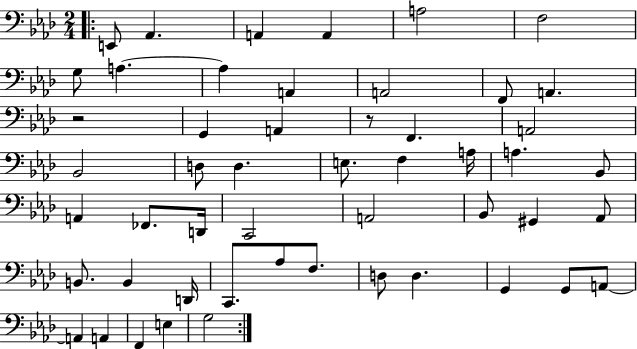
E2/e Ab2/q. A2/q A2/q A3/h F3/h G3/e A3/q. A3/q A2/q A2/h F2/e A2/q. R/h G2/q A2/q R/e F2/q. A2/h Bb2/h D3/e D3/q. E3/e. F3/q A3/s A3/q. Bb2/e A2/q Fb2/e. D2/s C2/h A2/h Bb2/e G#2/q Ab2/e B2/e. B2/q D2/s C2/e. Ab3/e F3/e. D3/e D3/q. G2/q G2/e A2/e A2/q A2/q F2/q E3/q G3/h